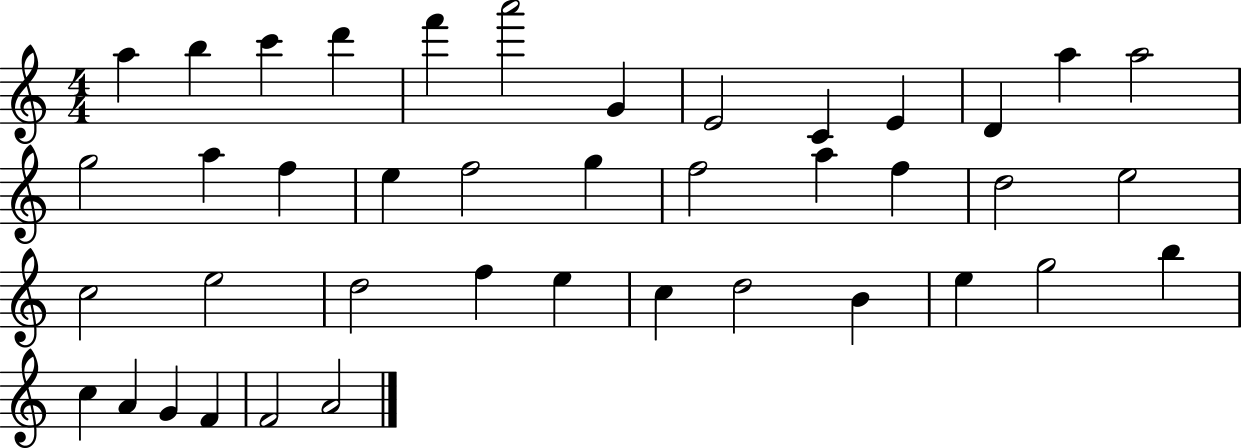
A5/q B5/q C6/q D6/q F6/q A6/h G4/q E4/h C4/q E4/q D4/q A5/q A5/h G5/h A5/q F5/q E5/q F5/h G5/q F5/h A5/q F5/q D5/h E5/h C5/h E5/h D5/h F5/q E5/q C5/q D5/h B4/q E5/q G5/h B5/q C5/q A4/q G4/q F4/q F4/h A4/h